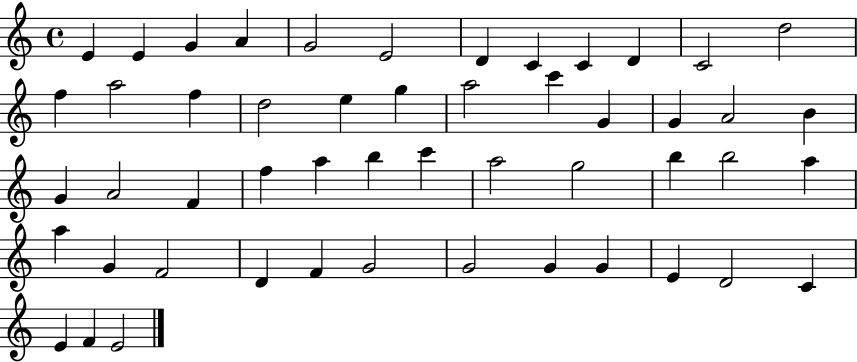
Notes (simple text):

E4/q E4/q G4/q A4/q G4/h E4/h D4/q C4/q C4/q D4/q C4/h D5/h F5/q A5/h F5/q D5/h E5/q G5/q A5/h C6/q G4/q G4/q A4/h B4/q G4/q A4/h F4/q F5/q A5/q B5/q C6/q A5/h G5/h B5/q B5/h A5/q A5/q G4/q F4/h D4/q F4/q G4/h G4/h G4/q G4/q E4/q D4/h C4/q E4/q F4/q E4/h